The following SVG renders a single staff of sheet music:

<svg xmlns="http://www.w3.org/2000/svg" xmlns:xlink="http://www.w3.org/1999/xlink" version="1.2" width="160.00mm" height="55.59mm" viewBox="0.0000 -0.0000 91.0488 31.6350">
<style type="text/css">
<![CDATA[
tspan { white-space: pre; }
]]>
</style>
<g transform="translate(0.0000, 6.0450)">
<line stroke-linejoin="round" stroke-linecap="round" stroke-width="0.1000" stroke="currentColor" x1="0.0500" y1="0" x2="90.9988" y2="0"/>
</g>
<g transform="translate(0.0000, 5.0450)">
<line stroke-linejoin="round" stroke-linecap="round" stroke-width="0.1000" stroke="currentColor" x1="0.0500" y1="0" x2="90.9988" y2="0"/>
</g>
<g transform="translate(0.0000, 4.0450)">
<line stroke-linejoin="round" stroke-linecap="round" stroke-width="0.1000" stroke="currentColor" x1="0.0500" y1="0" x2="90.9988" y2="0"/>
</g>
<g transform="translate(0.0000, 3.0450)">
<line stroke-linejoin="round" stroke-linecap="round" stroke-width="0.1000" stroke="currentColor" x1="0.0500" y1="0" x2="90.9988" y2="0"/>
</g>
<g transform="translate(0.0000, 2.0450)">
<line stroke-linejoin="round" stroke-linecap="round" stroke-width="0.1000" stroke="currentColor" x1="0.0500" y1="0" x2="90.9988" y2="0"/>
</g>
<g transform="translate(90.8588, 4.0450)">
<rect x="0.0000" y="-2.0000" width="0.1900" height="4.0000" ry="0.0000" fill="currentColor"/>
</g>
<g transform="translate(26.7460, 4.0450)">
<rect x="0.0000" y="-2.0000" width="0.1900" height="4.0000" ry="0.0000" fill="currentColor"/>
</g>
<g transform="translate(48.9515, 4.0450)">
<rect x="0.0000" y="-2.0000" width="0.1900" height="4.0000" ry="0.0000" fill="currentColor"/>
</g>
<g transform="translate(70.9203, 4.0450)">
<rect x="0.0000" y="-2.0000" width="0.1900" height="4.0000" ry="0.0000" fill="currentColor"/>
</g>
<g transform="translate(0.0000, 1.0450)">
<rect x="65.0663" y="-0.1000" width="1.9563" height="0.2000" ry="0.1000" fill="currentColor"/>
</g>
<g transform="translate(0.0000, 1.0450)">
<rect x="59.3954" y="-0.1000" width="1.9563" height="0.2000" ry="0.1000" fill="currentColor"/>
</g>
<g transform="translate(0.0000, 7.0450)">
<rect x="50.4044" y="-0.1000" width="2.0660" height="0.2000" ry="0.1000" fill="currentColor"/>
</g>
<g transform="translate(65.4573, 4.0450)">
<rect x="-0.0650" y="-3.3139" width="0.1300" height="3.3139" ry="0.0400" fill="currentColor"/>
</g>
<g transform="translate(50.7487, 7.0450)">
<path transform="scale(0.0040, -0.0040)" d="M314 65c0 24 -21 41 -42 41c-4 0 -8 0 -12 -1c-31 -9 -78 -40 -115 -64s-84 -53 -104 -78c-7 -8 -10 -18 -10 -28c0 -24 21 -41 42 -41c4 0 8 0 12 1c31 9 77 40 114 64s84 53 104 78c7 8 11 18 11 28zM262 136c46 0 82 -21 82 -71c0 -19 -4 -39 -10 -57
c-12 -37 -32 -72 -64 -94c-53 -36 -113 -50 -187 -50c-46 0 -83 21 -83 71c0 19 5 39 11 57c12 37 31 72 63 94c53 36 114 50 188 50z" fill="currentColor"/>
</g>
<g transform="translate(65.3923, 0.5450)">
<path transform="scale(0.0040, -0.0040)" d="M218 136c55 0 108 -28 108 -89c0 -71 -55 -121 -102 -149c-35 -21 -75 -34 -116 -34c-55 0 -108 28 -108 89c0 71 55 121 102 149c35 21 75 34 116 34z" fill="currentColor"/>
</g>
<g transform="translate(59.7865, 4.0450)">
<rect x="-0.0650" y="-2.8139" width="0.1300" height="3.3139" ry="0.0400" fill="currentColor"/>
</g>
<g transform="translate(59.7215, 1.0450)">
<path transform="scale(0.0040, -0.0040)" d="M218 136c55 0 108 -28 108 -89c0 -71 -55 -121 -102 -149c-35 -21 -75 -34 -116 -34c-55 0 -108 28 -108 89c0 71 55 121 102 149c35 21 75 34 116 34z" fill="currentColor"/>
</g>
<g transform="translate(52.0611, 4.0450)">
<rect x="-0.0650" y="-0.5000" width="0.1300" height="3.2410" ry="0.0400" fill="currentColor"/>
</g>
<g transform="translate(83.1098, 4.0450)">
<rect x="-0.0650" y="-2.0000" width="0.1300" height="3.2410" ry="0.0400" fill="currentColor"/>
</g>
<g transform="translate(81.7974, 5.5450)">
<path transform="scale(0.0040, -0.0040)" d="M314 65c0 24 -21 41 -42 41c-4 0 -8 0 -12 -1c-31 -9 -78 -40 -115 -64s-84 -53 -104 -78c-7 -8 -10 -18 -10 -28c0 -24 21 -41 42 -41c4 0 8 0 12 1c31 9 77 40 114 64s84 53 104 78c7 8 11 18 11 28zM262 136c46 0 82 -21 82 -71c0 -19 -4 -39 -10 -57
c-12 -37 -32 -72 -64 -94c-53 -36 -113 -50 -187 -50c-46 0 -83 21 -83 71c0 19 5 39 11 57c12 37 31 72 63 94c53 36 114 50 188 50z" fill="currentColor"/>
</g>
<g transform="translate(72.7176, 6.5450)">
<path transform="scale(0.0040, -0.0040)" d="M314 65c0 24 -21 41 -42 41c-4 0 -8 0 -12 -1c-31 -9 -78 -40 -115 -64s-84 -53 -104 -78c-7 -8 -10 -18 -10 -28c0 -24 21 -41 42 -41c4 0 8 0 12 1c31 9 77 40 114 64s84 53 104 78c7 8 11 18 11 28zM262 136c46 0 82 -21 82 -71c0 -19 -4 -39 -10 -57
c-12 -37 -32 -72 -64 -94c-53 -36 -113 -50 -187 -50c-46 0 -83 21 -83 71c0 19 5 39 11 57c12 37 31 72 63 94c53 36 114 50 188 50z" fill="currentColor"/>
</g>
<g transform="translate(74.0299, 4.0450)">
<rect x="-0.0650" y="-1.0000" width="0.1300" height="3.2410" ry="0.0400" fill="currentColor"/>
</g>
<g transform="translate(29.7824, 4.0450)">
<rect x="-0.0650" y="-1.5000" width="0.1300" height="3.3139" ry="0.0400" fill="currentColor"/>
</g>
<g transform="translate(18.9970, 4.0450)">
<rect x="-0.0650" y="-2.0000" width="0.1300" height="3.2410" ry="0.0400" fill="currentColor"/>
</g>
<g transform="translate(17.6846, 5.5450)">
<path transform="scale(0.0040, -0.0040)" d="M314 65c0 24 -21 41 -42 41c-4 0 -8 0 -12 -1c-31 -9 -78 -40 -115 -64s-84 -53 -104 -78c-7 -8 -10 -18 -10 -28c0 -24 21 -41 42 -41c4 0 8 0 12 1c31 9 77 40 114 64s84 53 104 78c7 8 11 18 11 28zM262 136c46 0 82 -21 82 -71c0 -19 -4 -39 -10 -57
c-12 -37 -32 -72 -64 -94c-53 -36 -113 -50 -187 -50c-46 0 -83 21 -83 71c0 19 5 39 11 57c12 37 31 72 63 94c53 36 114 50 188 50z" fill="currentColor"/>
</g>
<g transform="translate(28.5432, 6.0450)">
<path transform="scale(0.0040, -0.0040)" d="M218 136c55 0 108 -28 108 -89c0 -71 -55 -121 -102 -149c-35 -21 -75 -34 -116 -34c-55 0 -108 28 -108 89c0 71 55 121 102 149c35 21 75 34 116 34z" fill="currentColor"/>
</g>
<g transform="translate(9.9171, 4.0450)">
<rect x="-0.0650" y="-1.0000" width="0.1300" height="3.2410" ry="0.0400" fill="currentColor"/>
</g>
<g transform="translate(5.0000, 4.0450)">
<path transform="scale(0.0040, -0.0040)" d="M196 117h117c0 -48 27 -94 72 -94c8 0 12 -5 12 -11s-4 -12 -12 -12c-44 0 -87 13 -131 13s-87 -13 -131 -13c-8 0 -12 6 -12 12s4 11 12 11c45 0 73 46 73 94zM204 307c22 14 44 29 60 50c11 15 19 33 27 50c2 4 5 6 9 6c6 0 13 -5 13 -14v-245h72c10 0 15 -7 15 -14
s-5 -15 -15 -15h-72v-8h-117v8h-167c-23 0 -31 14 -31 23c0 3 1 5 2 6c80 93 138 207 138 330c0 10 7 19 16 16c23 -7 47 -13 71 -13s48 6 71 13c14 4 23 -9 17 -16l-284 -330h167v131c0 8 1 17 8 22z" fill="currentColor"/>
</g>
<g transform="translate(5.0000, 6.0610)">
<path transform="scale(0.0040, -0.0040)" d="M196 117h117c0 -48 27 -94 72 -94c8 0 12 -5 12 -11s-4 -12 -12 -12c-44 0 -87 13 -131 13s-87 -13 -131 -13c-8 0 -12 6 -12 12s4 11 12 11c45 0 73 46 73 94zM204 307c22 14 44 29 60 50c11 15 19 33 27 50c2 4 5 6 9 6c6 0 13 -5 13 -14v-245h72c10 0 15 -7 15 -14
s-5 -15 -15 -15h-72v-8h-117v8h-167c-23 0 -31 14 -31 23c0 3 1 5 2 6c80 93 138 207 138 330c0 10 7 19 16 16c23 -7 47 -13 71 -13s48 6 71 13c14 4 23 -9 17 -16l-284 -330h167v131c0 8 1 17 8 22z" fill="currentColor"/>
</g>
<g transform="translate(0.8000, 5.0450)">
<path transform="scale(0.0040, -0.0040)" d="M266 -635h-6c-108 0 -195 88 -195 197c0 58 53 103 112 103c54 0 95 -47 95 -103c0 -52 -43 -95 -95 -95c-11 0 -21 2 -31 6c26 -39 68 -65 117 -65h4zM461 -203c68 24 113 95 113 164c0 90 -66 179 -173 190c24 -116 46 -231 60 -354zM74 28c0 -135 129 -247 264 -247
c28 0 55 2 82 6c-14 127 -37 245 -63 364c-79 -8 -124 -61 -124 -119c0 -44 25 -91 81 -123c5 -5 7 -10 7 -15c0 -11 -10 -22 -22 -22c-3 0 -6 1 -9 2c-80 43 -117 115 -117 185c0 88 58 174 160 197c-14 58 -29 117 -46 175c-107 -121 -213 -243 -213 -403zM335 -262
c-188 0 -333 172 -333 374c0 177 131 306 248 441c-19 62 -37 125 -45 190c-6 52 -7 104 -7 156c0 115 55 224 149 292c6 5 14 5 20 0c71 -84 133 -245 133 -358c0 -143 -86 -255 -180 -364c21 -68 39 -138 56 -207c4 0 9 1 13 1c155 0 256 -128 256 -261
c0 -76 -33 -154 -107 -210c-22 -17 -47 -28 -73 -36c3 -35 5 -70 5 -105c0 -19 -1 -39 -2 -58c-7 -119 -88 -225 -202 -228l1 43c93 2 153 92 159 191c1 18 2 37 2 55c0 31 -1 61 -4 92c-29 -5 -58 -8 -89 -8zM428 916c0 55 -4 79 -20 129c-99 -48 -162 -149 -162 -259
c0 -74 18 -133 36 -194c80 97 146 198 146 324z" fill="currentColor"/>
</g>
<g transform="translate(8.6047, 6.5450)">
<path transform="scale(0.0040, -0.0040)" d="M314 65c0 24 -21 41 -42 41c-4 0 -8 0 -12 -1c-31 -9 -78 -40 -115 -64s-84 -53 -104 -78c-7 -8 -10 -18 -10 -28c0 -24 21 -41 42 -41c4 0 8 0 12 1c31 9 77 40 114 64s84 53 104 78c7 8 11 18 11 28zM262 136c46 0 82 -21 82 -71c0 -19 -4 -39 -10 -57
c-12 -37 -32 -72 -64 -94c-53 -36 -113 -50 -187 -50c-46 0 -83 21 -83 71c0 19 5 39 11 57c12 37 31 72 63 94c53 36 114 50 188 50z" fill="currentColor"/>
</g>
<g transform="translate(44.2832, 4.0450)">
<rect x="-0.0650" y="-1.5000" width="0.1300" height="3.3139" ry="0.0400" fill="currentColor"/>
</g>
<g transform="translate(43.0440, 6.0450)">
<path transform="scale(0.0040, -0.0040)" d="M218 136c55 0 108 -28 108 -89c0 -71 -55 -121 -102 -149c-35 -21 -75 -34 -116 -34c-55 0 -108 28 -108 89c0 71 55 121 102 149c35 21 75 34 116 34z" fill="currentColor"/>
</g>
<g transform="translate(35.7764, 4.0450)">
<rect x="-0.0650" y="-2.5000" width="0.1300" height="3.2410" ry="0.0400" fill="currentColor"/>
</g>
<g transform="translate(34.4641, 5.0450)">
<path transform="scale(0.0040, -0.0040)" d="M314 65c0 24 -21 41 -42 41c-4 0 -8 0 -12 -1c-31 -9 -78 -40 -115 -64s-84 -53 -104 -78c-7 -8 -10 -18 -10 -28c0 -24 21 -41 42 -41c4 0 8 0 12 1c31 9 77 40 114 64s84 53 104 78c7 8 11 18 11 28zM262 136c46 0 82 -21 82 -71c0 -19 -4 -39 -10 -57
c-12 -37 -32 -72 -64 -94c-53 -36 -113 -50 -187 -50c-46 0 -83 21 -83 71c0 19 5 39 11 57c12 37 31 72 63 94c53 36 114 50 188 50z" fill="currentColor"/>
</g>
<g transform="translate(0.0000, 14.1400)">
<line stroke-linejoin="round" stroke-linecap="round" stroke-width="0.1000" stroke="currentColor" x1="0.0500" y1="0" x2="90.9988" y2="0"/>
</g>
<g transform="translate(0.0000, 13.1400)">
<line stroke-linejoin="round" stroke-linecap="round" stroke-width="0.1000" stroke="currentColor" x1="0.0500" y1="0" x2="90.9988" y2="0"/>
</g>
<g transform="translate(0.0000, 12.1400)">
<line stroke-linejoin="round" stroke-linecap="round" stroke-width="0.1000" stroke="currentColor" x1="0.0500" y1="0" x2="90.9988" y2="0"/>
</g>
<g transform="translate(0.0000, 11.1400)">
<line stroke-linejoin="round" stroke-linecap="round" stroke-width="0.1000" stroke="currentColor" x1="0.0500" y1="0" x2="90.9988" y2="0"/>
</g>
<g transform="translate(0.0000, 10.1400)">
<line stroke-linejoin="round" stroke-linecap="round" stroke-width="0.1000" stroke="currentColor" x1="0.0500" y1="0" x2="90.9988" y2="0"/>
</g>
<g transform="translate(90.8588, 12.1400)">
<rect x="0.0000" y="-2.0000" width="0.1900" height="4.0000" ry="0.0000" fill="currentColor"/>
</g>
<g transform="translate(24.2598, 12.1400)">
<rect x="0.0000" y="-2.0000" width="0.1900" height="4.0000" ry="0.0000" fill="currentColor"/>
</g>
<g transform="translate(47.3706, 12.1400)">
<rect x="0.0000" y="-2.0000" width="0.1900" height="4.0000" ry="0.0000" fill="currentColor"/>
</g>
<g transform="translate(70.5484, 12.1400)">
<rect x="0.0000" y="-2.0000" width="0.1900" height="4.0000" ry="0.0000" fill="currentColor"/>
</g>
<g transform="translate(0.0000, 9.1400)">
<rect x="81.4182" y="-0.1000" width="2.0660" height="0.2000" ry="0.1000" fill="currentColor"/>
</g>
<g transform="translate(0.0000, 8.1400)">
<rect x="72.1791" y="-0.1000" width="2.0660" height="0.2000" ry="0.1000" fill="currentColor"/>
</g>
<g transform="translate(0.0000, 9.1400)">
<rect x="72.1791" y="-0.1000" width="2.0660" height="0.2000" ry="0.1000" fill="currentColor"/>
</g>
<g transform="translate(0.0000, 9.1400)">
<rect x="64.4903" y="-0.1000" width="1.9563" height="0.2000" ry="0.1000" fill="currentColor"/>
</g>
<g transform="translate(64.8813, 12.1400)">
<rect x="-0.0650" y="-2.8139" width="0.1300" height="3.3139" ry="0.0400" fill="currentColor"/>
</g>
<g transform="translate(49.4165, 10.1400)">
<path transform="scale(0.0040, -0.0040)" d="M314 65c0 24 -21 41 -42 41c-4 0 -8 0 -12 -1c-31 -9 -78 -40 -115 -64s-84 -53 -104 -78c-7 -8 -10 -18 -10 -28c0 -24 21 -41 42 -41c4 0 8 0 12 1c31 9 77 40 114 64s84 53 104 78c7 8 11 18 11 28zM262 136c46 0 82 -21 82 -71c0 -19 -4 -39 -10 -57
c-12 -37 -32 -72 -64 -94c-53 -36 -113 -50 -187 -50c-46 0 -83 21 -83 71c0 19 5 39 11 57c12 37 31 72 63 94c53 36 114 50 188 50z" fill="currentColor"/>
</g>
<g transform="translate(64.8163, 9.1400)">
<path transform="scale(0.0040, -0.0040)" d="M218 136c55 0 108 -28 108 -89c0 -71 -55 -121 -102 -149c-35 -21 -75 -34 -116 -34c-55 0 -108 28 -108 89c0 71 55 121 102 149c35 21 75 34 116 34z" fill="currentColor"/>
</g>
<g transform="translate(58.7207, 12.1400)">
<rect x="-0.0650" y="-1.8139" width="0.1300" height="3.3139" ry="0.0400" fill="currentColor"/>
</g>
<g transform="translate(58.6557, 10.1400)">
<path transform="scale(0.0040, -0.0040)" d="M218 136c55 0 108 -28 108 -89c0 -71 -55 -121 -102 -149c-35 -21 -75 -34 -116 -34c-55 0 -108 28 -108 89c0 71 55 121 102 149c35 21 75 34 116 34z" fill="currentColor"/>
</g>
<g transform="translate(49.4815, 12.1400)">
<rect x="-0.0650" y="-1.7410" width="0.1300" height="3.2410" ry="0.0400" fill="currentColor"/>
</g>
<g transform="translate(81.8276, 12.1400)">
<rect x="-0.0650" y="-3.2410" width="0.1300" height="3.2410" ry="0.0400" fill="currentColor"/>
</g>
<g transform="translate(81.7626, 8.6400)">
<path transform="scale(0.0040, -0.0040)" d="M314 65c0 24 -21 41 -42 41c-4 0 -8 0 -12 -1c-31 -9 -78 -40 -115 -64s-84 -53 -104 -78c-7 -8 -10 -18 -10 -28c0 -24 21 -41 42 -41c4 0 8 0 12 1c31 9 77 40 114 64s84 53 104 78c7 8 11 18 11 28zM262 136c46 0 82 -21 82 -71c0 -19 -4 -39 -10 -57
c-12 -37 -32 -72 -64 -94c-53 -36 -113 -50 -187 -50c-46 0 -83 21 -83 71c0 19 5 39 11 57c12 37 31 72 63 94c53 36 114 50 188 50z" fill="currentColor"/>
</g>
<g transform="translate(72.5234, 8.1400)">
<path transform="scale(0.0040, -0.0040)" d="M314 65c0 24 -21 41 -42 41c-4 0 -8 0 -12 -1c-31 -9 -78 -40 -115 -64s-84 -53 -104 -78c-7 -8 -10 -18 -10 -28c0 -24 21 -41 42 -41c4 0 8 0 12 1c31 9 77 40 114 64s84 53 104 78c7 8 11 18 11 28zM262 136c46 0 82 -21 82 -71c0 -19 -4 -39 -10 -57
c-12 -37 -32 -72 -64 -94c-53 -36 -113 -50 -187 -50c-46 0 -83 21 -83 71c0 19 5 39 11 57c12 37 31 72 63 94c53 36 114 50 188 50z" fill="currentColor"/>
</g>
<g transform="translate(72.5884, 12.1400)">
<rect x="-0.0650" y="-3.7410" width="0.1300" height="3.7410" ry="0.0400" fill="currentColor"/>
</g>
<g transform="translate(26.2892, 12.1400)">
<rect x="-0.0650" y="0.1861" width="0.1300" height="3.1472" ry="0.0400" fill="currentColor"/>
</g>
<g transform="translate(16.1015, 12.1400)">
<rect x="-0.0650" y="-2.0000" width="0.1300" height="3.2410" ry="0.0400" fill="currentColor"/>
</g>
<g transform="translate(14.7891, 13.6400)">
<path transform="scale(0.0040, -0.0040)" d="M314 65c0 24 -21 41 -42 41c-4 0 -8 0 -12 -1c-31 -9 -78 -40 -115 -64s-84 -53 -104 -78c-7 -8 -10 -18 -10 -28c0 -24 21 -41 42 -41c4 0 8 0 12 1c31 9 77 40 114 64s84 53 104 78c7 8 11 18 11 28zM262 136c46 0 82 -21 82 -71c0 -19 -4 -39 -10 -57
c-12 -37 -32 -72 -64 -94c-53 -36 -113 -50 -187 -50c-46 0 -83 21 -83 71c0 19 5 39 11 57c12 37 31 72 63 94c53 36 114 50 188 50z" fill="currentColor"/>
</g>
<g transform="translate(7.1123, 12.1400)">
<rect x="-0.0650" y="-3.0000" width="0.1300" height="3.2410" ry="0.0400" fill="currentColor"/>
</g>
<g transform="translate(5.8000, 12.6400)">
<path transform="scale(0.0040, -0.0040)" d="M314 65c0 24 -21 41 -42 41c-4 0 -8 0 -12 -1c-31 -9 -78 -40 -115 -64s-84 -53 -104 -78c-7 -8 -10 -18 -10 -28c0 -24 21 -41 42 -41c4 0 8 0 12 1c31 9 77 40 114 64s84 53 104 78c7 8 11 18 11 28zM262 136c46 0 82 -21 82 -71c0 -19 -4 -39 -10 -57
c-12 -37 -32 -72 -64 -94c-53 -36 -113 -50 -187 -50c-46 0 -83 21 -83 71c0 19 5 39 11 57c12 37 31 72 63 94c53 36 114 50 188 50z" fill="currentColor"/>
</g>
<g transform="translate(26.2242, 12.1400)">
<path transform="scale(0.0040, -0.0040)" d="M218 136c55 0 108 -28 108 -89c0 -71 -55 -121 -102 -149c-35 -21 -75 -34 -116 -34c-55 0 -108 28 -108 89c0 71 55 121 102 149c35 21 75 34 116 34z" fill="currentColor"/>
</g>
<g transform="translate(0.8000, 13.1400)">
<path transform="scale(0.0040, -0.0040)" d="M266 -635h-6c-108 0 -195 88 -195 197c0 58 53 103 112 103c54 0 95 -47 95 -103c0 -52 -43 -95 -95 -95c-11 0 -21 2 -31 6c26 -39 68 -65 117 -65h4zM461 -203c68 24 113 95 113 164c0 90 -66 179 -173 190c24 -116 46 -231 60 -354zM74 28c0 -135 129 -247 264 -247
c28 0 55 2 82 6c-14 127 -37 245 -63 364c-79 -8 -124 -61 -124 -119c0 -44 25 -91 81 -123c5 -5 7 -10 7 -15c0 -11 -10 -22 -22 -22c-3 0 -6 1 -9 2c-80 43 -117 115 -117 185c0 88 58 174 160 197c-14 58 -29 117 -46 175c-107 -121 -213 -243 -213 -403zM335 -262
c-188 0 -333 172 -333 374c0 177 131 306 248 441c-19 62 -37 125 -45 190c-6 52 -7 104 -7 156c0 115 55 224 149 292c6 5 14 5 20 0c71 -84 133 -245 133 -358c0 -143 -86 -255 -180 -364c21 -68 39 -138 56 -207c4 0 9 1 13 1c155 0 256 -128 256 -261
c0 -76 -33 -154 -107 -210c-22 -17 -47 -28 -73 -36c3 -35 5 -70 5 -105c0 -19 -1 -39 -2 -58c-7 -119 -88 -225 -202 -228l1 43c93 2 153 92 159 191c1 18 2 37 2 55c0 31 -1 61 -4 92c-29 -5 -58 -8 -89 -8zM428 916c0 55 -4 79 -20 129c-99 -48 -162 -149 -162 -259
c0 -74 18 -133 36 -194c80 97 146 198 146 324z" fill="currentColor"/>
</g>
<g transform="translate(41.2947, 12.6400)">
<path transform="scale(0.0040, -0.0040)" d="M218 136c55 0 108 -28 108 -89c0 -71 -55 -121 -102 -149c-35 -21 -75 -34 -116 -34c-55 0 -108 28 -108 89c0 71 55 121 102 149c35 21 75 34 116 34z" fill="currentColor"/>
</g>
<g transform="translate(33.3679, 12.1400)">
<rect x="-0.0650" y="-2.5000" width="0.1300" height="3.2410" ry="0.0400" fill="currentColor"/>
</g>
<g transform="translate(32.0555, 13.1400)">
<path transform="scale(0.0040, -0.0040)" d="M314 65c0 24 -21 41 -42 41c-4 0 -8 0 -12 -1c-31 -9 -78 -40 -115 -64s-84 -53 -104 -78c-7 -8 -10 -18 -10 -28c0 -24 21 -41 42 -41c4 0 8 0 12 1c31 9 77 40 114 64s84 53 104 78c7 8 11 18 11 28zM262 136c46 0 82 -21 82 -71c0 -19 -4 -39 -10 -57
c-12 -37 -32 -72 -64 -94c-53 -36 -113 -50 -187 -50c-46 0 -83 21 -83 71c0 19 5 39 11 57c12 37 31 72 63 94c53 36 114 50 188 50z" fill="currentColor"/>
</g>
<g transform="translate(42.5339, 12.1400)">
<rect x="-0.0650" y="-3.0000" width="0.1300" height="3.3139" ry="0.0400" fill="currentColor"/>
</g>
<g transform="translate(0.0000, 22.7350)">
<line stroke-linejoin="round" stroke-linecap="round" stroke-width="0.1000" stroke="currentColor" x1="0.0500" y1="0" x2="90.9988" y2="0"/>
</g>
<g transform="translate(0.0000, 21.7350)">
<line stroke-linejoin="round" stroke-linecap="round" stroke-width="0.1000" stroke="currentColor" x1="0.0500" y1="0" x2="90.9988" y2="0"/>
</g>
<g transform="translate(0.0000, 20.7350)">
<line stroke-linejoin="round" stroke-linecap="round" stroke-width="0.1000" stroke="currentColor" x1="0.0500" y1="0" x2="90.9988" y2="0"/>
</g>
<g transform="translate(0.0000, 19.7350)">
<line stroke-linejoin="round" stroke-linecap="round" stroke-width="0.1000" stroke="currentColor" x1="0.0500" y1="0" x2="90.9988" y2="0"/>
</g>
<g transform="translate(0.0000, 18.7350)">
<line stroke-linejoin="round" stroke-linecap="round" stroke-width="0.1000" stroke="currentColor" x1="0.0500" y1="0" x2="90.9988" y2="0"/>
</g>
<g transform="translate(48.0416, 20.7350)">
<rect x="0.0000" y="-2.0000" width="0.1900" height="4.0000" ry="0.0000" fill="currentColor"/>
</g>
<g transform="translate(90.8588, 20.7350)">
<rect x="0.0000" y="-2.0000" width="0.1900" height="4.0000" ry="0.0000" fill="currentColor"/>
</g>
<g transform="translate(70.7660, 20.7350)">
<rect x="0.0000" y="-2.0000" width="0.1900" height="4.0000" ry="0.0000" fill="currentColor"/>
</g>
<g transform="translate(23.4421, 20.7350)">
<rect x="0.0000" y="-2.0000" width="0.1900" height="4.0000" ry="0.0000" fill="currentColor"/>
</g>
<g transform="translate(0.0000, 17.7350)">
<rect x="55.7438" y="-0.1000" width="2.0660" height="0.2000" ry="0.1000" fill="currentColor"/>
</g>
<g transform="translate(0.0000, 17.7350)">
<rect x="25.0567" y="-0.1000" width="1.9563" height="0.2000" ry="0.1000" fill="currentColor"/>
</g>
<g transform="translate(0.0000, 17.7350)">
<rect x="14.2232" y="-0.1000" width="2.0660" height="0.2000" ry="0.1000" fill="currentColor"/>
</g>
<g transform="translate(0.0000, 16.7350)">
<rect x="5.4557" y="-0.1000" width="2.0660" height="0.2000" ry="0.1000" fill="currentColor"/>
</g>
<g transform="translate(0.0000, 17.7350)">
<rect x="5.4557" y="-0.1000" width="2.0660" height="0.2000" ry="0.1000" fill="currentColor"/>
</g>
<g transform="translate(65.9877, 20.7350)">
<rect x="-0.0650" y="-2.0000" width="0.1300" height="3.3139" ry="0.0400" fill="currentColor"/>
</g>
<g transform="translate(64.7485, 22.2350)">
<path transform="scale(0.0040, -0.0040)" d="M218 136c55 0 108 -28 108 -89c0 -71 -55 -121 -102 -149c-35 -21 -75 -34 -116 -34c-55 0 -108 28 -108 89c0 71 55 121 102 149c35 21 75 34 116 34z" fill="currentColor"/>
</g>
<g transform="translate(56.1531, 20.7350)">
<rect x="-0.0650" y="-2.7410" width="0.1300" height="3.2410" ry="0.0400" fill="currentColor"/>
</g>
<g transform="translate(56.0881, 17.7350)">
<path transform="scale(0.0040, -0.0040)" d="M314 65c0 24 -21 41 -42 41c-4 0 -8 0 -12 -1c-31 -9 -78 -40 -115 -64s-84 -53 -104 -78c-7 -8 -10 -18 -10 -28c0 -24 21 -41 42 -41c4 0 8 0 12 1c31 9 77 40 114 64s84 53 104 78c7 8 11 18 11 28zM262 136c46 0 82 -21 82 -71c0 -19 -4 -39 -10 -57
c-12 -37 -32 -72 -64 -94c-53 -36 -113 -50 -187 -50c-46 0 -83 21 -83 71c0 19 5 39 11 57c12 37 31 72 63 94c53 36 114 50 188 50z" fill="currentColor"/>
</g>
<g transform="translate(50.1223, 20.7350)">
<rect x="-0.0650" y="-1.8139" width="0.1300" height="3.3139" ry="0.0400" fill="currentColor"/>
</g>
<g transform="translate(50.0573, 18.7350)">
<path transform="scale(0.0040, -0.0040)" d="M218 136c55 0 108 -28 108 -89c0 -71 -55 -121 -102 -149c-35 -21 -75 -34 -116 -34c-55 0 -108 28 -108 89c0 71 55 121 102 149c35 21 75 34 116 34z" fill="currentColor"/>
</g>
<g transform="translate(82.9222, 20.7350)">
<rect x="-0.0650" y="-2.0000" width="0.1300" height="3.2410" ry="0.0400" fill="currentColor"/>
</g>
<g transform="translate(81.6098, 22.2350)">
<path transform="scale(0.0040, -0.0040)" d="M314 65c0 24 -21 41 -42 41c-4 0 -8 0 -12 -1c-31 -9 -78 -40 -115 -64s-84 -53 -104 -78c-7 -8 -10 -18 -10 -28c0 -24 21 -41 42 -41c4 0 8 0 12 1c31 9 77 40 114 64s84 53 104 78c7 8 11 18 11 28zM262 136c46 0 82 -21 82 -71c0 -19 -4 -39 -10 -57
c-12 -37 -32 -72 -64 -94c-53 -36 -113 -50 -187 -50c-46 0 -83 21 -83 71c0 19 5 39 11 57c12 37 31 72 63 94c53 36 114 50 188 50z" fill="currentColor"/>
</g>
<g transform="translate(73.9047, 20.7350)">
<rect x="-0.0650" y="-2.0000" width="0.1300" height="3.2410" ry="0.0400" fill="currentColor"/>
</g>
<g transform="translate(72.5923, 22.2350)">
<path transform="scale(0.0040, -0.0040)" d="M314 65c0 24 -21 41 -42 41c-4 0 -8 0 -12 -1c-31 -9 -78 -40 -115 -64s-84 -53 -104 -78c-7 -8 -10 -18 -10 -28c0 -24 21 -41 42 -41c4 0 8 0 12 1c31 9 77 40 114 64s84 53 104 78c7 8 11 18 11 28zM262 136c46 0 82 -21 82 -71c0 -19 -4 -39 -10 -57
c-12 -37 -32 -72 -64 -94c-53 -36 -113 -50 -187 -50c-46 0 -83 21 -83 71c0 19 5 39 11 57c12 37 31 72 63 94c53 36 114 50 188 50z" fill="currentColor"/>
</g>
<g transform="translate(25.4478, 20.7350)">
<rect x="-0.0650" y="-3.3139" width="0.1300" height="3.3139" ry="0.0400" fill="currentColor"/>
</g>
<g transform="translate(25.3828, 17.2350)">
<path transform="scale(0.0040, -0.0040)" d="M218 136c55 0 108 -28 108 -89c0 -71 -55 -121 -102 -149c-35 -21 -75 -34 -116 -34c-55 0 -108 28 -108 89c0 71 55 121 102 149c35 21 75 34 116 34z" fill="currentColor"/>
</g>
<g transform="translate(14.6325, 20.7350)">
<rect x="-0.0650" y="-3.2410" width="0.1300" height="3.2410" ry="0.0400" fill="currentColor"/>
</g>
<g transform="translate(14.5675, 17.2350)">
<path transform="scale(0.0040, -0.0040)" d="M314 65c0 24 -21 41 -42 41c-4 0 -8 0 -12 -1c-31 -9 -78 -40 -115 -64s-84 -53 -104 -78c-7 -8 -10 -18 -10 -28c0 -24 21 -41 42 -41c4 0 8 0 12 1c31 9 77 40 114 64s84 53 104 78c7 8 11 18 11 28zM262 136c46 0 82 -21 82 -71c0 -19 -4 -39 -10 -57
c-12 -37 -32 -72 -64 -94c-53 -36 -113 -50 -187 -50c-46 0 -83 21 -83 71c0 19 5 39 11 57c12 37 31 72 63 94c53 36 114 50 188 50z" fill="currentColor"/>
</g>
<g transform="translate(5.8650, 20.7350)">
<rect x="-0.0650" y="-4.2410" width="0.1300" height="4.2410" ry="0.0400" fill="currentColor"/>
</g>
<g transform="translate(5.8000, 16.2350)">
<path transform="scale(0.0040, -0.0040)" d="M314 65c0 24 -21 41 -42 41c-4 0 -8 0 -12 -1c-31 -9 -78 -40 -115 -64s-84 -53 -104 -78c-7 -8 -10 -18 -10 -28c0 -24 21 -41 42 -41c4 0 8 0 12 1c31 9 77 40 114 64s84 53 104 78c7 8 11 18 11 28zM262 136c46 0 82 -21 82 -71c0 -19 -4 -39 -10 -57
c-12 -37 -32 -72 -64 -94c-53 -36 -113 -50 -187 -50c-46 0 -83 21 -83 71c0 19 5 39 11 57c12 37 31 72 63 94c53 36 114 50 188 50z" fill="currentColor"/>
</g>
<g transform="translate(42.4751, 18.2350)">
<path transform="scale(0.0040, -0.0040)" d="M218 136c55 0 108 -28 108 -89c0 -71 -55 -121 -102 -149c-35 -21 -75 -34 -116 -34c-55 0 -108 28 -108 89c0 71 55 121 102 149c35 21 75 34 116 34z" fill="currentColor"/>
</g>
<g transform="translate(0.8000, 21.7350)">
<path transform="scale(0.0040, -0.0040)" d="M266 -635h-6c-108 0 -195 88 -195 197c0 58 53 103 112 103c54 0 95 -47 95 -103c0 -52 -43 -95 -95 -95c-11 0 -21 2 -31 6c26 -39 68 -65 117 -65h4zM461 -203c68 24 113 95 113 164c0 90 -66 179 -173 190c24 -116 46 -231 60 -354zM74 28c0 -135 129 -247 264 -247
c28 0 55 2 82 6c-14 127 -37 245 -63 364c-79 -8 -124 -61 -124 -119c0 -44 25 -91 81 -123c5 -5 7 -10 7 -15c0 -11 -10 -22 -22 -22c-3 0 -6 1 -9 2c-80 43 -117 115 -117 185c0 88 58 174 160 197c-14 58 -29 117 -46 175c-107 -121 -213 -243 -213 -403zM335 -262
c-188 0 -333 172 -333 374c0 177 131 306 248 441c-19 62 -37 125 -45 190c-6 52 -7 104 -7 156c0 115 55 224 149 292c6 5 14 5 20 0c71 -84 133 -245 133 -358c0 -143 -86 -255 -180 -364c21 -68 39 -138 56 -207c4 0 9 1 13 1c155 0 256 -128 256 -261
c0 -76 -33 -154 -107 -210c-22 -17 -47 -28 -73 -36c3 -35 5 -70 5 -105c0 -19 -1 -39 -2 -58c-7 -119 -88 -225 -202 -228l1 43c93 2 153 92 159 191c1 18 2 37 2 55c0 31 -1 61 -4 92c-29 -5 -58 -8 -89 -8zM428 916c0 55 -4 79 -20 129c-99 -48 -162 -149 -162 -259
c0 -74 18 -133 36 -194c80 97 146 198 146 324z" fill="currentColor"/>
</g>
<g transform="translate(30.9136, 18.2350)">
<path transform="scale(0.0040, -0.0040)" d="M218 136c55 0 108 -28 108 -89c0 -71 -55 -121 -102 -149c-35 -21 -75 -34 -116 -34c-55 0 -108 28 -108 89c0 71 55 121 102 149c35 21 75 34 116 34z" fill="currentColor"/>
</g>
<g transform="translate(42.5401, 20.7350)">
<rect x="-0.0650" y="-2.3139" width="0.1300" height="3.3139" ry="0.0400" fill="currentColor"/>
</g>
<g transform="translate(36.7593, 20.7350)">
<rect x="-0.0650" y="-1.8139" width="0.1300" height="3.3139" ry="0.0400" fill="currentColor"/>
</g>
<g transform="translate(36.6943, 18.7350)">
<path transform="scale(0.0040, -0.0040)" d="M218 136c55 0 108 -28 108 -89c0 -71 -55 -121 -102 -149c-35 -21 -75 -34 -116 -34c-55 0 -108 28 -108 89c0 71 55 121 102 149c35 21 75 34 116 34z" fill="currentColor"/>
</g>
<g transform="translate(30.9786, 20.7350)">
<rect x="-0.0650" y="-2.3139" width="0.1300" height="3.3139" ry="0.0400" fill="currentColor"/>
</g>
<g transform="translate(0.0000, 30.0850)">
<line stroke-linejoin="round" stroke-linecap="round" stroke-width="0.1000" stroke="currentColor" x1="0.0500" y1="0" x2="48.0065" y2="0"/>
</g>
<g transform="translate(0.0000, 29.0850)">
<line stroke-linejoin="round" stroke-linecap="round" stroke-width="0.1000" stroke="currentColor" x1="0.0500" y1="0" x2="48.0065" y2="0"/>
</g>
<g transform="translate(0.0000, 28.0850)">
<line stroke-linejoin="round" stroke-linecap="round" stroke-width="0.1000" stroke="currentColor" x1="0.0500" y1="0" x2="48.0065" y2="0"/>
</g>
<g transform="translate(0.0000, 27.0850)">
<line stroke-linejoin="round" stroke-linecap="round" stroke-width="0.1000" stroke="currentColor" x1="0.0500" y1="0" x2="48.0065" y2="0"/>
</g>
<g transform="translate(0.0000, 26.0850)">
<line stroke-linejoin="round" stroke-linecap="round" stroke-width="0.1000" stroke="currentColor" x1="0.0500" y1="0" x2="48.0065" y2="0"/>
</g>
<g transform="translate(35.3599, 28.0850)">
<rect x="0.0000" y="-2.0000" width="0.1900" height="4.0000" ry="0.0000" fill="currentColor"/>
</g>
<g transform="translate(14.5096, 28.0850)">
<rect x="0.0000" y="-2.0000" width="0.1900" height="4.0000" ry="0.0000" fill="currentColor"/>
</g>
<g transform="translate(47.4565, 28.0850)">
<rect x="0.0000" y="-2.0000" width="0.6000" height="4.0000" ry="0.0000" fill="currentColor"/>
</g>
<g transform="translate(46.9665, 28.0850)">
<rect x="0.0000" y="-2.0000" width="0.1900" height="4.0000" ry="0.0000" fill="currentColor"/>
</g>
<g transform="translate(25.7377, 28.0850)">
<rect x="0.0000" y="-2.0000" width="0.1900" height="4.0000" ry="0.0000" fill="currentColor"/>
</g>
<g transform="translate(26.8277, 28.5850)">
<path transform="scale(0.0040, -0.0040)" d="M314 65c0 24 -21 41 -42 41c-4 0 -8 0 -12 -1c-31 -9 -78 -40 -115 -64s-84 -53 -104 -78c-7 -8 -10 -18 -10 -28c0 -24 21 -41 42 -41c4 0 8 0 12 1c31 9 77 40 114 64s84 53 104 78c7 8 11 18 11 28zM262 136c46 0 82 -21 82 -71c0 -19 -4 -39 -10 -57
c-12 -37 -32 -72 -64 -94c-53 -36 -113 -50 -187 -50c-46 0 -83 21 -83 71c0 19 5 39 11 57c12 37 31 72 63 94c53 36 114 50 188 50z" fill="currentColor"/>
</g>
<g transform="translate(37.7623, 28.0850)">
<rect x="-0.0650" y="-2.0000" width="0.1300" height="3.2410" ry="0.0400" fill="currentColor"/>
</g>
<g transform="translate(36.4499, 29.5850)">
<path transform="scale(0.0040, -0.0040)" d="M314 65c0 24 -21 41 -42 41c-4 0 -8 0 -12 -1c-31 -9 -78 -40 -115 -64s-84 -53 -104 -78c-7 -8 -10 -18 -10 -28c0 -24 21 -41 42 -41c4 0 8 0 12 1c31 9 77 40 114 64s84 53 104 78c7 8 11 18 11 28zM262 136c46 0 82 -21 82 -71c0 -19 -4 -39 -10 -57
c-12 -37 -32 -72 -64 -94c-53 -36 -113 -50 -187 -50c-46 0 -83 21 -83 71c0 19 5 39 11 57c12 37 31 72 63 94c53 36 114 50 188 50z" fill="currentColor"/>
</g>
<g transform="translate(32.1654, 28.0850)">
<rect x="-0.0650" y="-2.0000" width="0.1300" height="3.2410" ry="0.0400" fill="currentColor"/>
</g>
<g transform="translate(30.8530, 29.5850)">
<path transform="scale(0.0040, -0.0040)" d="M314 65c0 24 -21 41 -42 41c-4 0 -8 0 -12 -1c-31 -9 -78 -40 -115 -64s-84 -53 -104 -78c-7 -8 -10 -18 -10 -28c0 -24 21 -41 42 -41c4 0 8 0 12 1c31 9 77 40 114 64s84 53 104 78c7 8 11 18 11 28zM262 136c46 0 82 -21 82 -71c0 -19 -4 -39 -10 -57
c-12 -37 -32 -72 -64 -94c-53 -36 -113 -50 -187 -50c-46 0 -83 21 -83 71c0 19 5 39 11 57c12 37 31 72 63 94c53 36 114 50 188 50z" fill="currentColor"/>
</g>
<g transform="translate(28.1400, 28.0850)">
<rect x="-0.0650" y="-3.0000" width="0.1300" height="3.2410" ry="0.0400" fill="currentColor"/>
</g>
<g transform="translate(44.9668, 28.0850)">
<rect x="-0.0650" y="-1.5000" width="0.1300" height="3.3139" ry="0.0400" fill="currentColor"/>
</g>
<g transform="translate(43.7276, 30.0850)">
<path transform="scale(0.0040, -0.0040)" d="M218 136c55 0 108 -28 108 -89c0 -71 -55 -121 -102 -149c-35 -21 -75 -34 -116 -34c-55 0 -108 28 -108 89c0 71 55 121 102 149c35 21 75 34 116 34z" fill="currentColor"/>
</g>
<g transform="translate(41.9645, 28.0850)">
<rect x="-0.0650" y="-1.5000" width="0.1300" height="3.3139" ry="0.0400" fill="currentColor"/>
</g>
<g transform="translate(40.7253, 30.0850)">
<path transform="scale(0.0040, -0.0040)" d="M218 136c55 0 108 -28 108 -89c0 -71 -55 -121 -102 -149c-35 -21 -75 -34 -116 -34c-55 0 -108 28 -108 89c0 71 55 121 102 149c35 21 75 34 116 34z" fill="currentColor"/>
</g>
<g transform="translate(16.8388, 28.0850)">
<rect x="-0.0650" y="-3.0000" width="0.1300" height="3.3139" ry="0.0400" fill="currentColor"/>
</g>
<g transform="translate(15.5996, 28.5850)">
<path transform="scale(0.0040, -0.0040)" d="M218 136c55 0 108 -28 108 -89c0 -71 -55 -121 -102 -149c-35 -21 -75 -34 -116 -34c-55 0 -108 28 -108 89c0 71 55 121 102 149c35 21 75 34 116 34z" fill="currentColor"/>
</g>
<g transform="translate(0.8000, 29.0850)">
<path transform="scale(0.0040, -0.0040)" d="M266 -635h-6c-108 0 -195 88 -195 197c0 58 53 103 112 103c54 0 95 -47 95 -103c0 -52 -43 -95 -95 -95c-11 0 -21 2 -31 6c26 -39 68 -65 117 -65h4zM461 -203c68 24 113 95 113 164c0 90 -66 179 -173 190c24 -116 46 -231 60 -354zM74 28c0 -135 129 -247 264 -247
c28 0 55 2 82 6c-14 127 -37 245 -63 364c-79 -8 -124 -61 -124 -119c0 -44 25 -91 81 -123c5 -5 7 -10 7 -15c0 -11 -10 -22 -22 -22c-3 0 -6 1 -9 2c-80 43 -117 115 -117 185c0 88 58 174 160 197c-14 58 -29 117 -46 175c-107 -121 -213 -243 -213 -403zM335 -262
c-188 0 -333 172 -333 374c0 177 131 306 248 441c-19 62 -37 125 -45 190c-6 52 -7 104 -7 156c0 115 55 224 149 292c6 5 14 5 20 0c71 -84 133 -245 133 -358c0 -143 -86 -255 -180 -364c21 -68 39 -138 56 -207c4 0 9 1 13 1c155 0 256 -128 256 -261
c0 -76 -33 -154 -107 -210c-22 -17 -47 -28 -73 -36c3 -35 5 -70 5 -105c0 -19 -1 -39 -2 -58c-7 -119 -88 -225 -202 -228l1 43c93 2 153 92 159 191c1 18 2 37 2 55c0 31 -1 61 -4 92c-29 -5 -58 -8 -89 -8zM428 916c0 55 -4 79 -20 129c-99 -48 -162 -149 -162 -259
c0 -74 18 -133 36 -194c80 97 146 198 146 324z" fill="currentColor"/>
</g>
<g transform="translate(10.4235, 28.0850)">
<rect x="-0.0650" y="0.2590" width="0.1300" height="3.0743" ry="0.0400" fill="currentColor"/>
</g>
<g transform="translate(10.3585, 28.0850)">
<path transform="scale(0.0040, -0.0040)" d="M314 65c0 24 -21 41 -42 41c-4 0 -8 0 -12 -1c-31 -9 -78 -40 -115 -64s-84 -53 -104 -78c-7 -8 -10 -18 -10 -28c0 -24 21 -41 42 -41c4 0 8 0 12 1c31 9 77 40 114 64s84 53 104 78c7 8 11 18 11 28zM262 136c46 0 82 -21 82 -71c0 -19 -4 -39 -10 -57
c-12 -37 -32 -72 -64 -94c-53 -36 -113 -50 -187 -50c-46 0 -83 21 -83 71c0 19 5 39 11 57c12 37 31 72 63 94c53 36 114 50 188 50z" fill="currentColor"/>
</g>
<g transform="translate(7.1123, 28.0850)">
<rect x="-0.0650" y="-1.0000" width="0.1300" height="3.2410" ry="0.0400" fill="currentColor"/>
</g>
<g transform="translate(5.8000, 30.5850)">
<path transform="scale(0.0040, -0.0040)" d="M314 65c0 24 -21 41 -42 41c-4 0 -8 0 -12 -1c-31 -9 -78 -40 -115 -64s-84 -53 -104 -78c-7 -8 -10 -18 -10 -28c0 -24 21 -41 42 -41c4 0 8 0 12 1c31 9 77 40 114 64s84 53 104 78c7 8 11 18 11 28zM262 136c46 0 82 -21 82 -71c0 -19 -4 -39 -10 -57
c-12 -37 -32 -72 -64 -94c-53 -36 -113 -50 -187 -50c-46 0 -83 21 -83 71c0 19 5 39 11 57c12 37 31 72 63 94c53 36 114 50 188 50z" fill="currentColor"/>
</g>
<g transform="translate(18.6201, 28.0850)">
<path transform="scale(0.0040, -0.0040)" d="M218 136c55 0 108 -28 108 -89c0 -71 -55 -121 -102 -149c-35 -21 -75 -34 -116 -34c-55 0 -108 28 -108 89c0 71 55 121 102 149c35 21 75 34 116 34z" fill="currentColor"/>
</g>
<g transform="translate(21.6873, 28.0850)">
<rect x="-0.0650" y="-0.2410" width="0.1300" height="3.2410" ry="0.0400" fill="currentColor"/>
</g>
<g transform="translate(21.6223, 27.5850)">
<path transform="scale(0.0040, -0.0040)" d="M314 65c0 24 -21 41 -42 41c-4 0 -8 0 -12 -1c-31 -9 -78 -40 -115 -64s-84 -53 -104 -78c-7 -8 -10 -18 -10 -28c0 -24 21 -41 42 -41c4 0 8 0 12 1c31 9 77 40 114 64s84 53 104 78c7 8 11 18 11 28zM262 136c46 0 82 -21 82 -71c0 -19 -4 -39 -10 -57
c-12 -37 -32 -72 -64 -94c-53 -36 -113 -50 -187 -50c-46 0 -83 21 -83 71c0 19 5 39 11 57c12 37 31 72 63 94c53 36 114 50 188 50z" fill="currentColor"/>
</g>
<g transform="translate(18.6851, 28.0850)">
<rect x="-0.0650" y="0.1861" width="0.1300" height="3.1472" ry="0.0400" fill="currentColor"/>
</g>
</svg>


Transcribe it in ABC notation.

X:1
T:
M:4/4
L:1/8
K:C
D4 F4 | E2 G4 E2 | C4 a2 b2 | D4 F4 |
A4 F4 | B2 G4 A2 | f4 f2 a2 | c'4 b4 |
d'4 b4 | b2 g2 f2 g2 | f2 a4 F2 | F4 F4 |
D4 B4 | A2 B2 c4 | A4 F4 | F4 E2 E2 |]